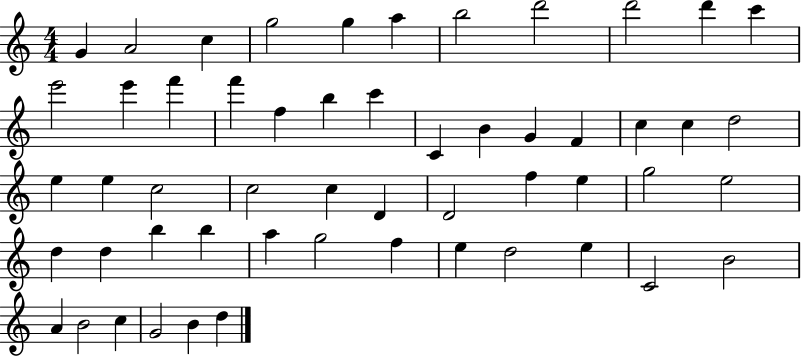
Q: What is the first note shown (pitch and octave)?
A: G4